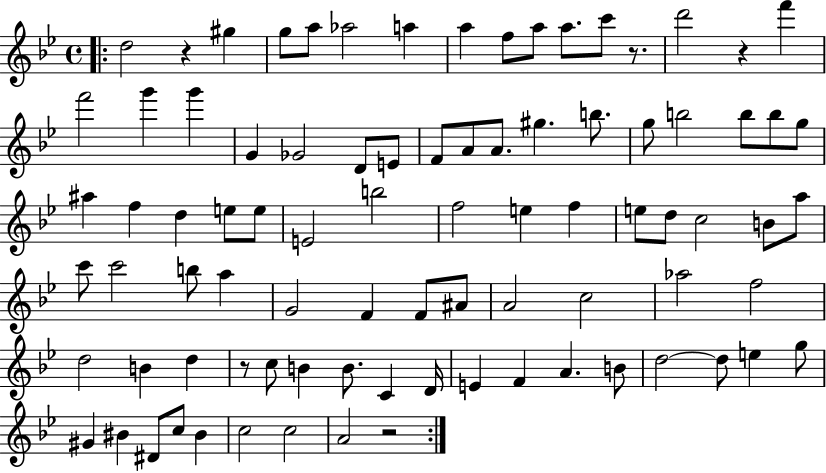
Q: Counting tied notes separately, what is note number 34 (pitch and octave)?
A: E5